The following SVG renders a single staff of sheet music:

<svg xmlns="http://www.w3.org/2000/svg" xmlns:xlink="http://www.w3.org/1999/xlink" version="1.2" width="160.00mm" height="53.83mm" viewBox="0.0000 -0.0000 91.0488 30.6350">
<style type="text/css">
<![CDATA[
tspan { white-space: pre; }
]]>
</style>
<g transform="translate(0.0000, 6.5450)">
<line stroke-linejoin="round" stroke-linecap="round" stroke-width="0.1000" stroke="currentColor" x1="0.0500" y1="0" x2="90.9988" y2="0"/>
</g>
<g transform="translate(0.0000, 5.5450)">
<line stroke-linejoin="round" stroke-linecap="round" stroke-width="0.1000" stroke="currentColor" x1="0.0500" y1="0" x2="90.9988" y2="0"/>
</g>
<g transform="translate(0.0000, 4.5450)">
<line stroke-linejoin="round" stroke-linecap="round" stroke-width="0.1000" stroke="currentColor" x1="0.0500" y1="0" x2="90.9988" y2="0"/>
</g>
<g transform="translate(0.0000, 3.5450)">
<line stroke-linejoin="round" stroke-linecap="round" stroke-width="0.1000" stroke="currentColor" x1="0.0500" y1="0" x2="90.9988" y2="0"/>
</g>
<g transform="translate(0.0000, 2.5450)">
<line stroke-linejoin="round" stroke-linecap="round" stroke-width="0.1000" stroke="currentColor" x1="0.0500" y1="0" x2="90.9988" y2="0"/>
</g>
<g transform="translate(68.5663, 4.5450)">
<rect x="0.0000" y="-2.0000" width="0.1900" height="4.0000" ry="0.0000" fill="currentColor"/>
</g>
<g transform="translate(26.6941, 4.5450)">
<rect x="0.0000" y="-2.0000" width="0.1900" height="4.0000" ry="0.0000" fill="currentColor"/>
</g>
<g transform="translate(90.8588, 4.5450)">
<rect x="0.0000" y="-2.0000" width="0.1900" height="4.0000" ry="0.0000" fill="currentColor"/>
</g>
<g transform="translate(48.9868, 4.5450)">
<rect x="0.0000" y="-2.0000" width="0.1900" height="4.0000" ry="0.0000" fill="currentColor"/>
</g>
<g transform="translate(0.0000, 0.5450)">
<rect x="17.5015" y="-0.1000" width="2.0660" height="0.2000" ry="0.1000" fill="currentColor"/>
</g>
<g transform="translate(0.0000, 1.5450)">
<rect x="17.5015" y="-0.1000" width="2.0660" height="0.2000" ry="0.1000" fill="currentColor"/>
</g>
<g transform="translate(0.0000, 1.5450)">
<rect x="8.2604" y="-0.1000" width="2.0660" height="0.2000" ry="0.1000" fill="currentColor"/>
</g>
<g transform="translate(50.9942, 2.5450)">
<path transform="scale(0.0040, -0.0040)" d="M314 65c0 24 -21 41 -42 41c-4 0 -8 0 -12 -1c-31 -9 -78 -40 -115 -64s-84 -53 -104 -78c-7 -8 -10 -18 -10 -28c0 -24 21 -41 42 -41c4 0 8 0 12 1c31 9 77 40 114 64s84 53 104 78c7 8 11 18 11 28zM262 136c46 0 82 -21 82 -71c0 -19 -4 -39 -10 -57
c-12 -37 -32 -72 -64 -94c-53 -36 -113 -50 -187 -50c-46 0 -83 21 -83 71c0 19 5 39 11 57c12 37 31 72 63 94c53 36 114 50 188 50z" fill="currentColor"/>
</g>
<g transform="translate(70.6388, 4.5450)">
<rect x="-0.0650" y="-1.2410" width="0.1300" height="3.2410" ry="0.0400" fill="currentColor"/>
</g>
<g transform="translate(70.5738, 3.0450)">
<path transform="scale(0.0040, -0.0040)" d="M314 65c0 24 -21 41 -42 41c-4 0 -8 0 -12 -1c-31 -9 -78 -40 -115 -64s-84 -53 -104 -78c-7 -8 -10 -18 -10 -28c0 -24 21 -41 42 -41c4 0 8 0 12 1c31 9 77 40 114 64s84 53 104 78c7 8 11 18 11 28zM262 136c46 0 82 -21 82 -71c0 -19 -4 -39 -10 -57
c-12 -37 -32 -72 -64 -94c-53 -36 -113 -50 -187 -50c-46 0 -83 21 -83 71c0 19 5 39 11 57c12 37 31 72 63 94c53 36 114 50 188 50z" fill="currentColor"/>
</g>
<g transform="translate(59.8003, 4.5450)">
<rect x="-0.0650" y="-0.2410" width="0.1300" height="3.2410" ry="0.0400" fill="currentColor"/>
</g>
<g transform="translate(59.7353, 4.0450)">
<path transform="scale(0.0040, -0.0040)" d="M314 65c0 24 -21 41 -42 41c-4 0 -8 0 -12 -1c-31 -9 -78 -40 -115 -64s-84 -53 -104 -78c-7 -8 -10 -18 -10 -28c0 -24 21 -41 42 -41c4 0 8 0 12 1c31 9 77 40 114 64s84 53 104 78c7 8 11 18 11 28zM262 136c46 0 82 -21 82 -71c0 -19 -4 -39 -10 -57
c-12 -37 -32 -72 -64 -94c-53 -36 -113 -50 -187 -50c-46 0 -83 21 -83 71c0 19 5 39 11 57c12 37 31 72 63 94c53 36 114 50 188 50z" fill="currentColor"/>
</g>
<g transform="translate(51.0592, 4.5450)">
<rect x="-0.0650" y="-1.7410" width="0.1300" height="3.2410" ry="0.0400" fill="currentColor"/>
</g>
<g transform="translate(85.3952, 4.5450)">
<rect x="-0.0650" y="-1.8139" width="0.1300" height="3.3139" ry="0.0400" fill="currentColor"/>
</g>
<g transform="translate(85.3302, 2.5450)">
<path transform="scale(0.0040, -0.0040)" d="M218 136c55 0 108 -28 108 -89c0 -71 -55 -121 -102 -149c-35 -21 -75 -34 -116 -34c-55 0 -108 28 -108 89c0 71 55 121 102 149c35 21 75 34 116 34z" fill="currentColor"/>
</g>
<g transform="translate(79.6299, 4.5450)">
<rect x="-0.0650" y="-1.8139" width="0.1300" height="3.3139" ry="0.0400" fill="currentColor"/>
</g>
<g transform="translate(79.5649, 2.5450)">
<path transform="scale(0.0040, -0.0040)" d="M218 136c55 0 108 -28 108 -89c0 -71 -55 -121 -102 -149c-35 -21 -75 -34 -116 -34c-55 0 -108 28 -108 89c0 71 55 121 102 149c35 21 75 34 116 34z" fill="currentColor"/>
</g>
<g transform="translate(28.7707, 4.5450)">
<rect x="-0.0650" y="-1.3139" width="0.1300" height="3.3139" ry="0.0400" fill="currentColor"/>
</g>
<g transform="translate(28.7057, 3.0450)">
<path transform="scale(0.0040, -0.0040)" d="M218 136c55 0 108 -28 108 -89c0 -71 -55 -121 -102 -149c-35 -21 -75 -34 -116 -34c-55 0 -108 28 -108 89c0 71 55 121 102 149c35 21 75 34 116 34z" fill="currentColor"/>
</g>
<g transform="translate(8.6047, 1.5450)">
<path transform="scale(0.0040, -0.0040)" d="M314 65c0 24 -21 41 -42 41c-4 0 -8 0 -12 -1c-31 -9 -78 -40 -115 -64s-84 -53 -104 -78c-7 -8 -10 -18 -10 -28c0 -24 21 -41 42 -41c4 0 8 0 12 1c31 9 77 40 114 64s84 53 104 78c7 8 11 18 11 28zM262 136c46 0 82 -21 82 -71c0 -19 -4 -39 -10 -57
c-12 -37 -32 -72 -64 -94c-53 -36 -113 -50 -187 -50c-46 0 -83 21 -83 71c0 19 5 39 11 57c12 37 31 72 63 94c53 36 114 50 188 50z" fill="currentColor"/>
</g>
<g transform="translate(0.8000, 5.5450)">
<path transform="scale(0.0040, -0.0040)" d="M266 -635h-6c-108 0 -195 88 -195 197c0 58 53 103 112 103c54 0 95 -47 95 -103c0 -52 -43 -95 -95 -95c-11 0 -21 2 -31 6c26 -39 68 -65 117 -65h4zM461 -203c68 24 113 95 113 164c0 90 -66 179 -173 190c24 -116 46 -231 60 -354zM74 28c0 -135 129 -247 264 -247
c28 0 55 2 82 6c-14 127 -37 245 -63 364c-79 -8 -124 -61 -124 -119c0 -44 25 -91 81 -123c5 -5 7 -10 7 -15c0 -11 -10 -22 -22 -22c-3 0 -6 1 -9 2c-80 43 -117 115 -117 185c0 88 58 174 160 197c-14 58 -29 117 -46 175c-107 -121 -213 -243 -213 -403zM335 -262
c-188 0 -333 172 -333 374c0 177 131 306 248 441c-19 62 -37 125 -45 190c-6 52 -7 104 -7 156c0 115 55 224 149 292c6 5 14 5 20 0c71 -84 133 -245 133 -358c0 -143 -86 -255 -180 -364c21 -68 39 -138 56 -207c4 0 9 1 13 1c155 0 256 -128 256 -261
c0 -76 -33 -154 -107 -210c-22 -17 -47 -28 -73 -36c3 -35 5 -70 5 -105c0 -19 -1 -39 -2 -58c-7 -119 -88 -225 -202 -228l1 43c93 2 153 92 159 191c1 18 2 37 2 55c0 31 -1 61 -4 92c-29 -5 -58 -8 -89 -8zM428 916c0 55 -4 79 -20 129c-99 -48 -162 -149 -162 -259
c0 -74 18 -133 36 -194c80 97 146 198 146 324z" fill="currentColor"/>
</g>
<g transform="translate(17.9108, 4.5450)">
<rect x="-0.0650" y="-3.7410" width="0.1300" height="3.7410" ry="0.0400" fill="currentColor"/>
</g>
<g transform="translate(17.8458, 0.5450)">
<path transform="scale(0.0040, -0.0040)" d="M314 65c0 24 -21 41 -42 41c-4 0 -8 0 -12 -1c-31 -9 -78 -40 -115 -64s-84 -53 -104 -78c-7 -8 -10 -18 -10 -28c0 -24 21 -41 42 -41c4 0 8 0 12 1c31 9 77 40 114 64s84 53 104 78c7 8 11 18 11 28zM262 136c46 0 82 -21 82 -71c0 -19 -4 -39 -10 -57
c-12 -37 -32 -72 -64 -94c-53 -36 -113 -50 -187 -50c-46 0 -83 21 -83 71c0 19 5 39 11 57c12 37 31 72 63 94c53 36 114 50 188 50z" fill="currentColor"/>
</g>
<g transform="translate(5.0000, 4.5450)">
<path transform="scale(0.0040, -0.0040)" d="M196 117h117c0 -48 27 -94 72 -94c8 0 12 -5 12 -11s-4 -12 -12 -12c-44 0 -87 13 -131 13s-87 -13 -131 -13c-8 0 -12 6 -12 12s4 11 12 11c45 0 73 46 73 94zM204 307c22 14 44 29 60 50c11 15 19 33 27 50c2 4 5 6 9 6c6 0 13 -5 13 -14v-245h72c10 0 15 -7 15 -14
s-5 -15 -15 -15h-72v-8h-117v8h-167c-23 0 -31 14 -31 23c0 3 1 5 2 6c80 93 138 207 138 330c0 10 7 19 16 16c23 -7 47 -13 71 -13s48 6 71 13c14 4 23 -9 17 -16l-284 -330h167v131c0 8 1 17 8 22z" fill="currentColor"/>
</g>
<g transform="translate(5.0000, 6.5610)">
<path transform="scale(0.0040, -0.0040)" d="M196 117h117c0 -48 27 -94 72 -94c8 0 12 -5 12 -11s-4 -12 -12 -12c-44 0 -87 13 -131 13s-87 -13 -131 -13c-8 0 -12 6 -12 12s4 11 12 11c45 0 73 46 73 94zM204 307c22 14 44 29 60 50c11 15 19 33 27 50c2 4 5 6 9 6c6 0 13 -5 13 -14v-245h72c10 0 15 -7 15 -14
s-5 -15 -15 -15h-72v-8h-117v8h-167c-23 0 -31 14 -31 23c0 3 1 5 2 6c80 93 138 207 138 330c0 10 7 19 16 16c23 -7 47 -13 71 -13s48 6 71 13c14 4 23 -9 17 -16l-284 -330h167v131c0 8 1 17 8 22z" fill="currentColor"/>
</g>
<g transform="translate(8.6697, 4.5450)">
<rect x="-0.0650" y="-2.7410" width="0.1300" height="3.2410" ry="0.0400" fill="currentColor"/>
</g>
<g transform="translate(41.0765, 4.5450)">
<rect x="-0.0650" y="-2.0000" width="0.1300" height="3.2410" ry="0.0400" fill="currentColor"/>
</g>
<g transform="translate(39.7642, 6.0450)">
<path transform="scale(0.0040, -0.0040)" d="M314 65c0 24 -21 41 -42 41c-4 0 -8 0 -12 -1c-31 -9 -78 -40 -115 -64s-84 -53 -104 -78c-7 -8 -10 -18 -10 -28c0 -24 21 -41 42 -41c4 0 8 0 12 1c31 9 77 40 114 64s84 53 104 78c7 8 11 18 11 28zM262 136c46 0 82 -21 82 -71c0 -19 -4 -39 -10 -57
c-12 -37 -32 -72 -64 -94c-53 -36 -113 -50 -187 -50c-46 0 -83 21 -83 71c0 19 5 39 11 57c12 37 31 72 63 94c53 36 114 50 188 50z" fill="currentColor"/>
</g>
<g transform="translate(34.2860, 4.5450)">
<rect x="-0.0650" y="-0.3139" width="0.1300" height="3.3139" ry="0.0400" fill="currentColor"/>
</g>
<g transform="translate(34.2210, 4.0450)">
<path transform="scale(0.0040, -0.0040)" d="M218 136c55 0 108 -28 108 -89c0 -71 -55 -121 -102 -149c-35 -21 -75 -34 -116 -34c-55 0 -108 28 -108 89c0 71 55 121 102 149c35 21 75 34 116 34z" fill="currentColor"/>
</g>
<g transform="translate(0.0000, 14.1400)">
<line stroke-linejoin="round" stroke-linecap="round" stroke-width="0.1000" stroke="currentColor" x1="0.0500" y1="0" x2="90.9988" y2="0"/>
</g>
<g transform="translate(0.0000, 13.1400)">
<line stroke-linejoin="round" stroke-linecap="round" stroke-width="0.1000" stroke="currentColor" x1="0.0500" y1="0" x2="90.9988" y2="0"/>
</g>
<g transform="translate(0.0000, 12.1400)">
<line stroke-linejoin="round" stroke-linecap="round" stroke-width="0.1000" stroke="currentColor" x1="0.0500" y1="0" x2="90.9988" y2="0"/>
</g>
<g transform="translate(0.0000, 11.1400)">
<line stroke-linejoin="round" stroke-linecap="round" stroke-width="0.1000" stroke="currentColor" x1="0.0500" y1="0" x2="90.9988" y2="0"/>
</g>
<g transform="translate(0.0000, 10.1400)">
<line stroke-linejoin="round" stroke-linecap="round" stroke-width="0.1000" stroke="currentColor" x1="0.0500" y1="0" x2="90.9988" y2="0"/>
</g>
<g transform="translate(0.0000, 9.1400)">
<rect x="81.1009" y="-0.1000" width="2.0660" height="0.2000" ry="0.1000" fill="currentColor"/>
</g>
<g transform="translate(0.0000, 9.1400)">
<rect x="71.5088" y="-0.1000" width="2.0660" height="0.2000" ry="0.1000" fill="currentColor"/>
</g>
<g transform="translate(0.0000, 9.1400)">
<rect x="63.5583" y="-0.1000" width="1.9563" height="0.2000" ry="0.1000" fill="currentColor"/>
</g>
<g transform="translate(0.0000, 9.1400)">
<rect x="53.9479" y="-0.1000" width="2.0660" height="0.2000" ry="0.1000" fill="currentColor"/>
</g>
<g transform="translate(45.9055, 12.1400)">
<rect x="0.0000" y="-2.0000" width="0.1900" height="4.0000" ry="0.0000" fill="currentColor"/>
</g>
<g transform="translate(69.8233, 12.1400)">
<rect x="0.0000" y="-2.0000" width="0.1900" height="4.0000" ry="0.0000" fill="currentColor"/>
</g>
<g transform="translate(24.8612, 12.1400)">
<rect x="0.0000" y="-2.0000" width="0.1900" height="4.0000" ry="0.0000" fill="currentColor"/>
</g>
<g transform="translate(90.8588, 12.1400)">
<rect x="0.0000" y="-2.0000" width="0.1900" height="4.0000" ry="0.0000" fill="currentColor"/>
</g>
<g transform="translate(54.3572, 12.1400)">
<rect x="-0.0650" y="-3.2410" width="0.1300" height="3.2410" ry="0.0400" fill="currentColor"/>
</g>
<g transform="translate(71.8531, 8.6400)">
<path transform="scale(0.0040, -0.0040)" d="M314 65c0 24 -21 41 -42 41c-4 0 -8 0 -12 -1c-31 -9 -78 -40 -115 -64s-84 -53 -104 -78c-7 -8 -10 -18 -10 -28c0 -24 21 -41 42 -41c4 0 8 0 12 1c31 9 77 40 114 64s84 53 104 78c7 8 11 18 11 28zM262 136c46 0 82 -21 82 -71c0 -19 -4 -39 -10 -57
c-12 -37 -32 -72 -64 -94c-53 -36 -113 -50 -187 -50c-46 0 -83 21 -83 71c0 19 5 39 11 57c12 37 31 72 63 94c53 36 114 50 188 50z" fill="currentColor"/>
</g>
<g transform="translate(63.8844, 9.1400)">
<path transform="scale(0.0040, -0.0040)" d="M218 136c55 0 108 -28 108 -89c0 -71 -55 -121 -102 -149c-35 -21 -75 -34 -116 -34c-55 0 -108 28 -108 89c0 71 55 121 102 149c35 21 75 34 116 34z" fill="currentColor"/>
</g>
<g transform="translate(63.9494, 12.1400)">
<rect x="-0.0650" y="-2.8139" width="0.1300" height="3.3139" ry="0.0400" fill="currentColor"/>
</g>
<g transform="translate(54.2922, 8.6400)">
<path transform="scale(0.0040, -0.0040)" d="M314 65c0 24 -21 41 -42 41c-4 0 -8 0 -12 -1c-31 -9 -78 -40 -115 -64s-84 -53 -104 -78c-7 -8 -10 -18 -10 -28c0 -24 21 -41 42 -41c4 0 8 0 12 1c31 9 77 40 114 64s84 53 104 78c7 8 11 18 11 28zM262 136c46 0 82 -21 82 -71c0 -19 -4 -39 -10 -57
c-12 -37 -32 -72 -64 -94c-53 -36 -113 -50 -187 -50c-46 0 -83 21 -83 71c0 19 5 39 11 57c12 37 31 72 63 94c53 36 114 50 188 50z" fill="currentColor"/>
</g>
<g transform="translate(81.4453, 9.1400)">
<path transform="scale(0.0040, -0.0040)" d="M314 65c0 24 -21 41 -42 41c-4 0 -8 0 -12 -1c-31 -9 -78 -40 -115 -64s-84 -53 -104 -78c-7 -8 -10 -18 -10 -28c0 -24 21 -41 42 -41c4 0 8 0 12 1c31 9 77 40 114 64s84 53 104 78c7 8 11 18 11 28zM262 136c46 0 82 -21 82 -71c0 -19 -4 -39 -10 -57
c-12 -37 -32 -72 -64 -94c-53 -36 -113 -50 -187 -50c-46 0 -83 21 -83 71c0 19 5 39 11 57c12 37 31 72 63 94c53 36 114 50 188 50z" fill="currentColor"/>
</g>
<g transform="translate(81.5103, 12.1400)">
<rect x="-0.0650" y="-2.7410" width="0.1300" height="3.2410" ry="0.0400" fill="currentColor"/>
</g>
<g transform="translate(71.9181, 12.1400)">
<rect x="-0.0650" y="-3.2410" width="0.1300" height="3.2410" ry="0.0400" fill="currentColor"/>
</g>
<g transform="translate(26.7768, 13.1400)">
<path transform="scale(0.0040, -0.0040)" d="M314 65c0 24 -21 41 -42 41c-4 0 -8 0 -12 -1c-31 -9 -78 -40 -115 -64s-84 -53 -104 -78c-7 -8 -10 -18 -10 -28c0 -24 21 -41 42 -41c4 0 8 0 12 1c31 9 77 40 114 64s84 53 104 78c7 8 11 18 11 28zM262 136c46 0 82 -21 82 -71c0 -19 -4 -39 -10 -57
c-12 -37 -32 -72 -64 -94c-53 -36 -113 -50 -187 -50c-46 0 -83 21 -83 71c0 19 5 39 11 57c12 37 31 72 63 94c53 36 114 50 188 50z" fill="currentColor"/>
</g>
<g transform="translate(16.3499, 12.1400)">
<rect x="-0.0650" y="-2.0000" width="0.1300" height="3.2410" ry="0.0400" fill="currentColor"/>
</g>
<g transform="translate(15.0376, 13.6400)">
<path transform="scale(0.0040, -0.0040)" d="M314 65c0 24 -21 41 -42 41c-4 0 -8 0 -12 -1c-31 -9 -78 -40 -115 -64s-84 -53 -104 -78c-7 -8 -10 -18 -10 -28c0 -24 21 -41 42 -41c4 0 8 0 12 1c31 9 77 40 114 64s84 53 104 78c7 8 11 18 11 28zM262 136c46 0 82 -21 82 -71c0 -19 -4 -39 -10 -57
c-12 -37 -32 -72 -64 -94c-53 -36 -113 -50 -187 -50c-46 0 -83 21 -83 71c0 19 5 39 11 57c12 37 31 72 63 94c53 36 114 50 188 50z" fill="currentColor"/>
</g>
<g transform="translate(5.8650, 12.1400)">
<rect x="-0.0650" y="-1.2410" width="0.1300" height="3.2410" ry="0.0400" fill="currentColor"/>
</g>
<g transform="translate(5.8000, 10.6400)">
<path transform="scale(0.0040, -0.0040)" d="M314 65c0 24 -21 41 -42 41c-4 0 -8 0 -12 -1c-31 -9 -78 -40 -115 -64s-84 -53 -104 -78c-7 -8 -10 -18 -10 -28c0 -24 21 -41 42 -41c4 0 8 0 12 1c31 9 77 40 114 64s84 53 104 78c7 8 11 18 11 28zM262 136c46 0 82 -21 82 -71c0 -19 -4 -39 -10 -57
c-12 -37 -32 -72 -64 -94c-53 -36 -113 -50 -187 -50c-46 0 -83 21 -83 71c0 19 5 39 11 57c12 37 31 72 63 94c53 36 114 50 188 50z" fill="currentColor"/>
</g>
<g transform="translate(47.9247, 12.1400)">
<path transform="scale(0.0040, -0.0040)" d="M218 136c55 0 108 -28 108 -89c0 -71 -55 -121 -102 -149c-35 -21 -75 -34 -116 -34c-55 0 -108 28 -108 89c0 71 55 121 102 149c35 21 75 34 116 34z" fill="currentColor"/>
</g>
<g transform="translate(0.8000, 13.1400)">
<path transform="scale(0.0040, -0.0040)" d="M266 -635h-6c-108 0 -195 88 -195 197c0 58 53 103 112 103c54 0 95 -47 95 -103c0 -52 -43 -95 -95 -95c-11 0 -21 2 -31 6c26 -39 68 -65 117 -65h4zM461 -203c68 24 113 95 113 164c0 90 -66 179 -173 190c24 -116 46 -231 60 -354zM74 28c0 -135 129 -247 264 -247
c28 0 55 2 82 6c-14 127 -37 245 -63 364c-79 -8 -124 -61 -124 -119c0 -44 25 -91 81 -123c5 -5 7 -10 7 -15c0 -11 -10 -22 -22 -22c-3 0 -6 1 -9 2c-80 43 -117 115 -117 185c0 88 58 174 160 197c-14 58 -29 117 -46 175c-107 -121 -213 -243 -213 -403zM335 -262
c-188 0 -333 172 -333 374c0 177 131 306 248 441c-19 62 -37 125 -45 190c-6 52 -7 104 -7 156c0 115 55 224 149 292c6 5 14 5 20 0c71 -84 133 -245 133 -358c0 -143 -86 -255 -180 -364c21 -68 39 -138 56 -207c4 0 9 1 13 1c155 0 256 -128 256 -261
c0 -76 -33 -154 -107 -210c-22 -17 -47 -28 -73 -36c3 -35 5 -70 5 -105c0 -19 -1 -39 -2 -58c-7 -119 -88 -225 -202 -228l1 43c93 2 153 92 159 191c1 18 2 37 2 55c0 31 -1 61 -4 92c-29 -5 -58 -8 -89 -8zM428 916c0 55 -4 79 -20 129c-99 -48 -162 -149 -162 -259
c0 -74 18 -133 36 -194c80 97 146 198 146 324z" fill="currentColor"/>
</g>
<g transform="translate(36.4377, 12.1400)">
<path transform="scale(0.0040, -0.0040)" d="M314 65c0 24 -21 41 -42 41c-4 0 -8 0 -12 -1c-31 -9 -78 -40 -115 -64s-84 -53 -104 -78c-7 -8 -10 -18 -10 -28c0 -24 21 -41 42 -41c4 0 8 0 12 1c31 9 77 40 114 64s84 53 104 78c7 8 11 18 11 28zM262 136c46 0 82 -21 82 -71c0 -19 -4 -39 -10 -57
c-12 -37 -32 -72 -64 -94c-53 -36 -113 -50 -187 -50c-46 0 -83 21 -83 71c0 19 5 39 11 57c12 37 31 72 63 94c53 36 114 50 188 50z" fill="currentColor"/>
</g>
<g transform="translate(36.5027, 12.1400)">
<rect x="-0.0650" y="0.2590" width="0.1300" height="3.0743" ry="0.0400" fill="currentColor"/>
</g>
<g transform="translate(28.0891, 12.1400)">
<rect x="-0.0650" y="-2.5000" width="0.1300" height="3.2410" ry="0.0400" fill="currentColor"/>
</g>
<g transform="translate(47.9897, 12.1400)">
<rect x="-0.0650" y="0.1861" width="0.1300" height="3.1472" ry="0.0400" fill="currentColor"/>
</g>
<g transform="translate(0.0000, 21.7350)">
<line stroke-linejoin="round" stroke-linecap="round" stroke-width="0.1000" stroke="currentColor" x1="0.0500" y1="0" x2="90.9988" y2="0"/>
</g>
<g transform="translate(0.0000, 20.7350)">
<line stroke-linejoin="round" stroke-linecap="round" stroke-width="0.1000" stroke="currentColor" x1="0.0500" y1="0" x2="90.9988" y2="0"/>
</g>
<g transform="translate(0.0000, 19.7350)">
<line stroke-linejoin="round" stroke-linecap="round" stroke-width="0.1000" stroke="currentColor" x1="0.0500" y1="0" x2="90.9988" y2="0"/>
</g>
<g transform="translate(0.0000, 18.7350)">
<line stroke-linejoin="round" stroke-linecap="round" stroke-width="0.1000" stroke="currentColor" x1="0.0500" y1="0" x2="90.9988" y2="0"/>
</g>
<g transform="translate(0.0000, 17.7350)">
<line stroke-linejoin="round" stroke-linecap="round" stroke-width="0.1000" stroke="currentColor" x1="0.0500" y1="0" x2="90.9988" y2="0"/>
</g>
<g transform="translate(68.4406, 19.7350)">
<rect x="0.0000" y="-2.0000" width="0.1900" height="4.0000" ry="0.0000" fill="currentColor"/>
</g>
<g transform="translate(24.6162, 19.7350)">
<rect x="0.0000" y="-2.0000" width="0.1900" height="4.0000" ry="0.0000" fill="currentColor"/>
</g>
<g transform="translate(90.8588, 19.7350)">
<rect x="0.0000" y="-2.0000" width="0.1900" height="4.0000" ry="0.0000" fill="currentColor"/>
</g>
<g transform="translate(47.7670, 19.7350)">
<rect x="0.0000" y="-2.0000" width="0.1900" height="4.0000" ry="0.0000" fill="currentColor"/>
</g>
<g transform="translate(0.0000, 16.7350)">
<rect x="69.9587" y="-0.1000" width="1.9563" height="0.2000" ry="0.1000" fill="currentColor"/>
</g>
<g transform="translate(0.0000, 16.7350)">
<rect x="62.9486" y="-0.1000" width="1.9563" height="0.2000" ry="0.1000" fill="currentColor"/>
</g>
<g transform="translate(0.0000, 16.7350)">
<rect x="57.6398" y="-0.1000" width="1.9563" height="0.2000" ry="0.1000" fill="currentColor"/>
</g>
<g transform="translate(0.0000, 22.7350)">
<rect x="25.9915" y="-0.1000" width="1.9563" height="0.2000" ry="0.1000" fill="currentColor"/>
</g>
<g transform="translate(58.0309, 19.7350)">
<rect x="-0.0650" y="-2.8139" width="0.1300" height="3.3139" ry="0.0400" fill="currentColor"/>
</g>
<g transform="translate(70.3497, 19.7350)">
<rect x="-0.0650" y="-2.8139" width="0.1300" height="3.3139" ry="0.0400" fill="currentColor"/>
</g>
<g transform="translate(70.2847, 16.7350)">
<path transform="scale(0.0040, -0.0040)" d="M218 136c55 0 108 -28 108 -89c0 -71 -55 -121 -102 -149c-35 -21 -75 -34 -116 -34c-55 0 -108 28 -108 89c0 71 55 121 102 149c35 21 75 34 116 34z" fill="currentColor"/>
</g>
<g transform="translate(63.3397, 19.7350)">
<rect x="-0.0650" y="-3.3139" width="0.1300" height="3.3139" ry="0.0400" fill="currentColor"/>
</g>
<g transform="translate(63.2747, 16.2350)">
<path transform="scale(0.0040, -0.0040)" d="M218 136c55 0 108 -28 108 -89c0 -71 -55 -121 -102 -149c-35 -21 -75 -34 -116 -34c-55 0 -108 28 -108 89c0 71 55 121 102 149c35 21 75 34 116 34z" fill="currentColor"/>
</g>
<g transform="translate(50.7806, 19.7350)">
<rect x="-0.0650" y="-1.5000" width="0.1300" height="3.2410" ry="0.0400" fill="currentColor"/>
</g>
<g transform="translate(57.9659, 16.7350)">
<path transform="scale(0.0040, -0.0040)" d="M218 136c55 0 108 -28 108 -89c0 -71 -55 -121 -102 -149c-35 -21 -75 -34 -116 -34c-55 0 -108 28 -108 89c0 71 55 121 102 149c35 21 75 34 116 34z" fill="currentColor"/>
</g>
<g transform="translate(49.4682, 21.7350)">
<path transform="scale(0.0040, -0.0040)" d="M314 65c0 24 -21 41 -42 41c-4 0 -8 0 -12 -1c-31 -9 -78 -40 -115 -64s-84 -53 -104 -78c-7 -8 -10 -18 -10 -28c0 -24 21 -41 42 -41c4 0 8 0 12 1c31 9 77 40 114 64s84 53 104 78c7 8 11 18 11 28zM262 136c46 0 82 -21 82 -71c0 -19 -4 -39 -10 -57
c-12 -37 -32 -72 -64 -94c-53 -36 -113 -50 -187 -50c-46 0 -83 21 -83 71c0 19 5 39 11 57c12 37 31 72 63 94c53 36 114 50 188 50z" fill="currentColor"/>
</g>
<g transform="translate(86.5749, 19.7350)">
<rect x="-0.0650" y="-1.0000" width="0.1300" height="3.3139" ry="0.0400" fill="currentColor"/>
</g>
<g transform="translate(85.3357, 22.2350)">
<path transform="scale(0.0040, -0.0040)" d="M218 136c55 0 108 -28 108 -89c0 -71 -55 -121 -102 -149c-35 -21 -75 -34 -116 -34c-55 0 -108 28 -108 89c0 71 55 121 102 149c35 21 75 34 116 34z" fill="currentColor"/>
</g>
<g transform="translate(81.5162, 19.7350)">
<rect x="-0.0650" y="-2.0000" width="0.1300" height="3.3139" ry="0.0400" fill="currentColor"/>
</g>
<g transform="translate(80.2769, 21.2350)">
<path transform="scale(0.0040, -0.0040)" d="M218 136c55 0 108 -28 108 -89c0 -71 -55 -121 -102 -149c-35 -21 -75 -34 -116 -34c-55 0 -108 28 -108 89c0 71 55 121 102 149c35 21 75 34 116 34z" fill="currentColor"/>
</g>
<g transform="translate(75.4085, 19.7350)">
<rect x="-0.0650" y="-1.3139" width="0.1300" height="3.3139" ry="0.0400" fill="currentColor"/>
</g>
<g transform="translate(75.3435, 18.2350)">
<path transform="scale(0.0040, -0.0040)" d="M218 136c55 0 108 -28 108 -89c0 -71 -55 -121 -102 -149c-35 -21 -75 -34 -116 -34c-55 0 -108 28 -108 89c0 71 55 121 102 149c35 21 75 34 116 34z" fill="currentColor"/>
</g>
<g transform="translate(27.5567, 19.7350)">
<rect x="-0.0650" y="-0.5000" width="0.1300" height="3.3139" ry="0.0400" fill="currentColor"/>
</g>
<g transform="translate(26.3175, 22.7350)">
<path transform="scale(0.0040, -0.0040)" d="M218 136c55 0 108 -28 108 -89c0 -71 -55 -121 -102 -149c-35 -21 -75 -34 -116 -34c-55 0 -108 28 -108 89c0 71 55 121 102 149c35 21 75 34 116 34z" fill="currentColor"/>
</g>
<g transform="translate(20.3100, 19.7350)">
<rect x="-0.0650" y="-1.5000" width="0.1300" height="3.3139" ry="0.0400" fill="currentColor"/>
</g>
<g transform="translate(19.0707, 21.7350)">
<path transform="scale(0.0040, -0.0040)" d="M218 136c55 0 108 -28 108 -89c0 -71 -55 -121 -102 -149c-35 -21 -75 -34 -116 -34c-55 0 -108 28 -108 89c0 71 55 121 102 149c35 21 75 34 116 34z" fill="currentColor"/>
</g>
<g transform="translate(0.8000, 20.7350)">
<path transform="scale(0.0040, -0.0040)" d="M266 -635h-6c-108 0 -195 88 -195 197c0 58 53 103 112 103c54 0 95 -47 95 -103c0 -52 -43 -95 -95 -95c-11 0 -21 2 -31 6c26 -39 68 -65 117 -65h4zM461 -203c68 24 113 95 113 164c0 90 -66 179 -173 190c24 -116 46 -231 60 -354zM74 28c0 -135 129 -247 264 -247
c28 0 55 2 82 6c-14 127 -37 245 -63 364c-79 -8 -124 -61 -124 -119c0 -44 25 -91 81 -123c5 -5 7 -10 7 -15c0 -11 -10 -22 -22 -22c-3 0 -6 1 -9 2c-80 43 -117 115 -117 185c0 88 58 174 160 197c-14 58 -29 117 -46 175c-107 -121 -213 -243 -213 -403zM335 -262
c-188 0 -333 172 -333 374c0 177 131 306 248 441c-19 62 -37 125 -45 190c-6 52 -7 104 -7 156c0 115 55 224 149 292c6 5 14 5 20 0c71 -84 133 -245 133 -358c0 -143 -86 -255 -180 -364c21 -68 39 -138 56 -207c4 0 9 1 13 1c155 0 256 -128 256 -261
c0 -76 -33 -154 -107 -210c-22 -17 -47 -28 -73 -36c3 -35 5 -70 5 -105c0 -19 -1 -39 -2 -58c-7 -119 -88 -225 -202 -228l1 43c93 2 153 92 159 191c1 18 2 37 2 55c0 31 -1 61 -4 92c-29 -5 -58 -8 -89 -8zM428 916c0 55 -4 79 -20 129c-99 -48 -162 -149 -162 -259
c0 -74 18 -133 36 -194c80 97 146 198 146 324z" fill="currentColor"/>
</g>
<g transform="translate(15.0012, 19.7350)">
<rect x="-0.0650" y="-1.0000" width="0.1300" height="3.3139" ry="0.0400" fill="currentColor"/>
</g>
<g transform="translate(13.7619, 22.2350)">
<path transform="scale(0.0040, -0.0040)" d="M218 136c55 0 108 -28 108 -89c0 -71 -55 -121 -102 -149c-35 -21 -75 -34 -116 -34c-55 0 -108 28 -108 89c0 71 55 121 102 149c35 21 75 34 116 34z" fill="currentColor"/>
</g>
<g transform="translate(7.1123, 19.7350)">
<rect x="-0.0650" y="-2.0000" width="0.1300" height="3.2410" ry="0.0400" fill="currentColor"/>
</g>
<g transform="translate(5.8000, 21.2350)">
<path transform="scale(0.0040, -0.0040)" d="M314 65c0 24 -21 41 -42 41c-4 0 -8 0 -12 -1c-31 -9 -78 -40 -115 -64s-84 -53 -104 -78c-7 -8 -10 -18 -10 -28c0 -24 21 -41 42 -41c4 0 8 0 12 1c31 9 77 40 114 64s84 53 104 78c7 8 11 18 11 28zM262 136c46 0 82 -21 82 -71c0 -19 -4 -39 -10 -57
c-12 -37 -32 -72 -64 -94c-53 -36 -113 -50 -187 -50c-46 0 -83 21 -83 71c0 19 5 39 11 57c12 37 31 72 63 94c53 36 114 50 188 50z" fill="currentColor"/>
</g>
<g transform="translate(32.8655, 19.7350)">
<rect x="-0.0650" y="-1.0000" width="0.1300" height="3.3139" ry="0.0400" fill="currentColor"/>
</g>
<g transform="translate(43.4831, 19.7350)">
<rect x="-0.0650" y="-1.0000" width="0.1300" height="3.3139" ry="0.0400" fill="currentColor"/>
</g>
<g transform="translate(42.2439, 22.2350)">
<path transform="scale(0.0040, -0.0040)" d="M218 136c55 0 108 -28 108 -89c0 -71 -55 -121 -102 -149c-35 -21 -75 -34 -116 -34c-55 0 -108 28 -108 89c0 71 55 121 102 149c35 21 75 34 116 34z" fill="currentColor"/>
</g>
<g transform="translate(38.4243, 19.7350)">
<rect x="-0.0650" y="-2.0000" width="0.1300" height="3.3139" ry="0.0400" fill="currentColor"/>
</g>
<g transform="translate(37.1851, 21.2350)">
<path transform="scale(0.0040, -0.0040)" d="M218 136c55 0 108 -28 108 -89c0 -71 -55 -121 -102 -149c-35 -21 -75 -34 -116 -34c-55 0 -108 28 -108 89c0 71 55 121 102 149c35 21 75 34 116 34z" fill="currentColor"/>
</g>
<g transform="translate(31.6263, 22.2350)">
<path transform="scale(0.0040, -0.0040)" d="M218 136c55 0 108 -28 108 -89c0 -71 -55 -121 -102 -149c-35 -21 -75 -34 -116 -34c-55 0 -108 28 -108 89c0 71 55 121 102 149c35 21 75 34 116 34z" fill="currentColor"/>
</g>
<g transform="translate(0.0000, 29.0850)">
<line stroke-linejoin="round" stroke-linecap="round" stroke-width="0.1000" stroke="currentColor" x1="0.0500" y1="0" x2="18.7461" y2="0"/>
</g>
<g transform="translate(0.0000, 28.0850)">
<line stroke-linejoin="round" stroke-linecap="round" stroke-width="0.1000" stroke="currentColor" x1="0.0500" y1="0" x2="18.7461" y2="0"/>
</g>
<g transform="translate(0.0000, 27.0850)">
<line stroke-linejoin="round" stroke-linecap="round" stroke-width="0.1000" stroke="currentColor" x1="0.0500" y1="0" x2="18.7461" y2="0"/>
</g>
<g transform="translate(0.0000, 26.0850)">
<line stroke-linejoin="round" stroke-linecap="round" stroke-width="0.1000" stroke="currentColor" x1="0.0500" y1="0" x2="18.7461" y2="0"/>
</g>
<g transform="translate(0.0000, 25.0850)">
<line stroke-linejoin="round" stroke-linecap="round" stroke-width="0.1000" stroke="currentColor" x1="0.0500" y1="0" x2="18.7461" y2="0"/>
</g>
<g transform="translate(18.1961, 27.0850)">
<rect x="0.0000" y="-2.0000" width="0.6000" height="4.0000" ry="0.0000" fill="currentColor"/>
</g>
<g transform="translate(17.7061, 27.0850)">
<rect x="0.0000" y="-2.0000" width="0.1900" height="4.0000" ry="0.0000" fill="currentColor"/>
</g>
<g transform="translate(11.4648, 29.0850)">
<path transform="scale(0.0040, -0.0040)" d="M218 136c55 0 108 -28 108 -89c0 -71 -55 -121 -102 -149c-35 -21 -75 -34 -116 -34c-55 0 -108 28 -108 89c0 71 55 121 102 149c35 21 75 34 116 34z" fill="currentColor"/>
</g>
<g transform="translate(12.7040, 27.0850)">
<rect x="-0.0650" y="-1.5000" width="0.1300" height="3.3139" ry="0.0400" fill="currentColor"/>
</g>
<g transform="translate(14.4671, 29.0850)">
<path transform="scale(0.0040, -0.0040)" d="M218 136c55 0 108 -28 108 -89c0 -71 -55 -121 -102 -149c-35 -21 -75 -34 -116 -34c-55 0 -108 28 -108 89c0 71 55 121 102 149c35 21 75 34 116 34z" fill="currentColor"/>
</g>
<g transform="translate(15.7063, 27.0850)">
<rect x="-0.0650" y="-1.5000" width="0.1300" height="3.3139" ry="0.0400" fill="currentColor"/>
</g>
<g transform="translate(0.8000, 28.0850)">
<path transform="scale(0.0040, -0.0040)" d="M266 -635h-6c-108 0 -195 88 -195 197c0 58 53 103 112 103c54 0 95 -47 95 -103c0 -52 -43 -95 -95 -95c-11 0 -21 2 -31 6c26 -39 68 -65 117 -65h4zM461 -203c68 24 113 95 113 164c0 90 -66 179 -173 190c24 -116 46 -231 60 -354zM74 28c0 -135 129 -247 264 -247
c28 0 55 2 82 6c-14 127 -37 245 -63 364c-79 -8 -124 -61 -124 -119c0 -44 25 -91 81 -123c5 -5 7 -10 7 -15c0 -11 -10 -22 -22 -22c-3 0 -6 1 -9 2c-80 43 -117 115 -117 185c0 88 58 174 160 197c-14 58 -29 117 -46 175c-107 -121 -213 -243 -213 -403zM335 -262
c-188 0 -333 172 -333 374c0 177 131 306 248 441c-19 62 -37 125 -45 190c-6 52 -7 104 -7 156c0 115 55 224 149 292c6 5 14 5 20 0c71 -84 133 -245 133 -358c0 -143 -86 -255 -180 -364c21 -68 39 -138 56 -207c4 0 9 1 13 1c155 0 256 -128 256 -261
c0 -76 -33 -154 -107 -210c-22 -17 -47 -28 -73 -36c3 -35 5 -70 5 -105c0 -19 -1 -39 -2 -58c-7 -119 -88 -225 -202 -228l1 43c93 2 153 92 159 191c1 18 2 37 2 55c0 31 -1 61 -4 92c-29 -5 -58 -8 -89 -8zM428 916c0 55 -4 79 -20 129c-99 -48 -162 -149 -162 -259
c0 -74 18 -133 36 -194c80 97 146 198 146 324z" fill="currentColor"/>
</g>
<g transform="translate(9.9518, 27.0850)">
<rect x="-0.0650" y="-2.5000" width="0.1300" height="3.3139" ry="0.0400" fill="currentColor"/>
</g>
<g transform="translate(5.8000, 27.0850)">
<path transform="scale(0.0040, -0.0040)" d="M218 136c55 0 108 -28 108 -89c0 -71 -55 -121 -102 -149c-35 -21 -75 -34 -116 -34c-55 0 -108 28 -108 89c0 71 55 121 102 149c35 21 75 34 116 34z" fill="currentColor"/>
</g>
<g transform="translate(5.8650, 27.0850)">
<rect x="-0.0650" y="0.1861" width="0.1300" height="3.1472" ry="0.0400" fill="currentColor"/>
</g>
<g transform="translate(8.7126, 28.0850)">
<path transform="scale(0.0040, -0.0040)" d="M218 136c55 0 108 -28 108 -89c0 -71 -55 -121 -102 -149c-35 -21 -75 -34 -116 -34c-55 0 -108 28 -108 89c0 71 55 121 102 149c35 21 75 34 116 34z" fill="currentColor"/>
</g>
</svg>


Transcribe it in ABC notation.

X:1
T:
M:4/4
L:1/8
K:C
a4 c'4 | e2 c2 F4 | f4 c4 | e4 f2 f2 |
e4 F4 | G4 B4 | B2 b4 a2 | b4 a4 |
F4 D2 E2 | C2 D2 F2 D2 | E4 a2 b2 | a2 e2 F2 D2 |
B2 G2 E2 E2 |]